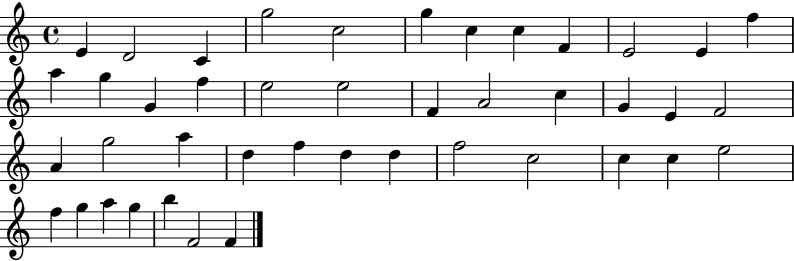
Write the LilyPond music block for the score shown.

{
  \clef treble
  \time 4/4
  \defaultTimeSignature
  \key c \major
  e'4 d'2 c'4 | g''2 c''2 | g''4 c''4 c''4 f'4 | e'2 e'4 f''4 | \break a''4 g''4 g'4 f''4 | e''2 e''2 | f'4 a'2 c''4 | g'4 e'4 f'2 | \break a'4 g''2 a''4 | d''4 f''4 d''4 d''4 | f''2 c''2 | c''4 c''4 e''2 | \break f''4 g''4 a''4 g''4 | b''4 f'2 f'4 | \bar "|."
}